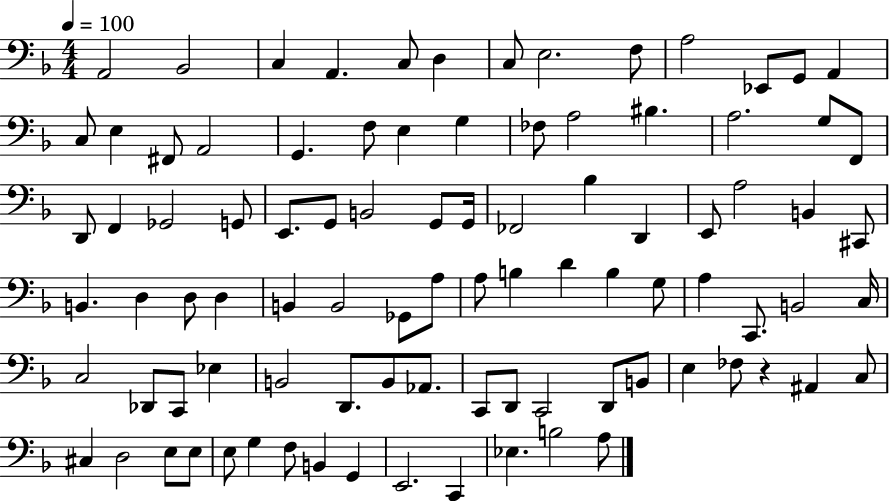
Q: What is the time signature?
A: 4/4